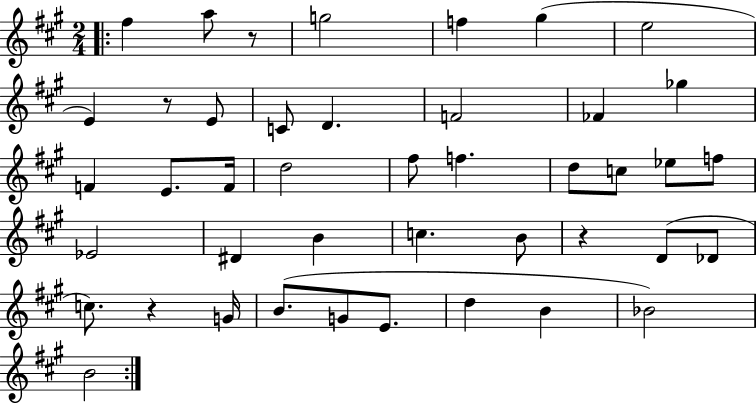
X:1
T:
M:2/4
L:1/8
K:A
|: f2 a z | =g4 | =f2 (g2 | e4 |
E2) z E | =C D3 | =F4 | _F2 _g2 |
=F2 E3/2 =F/2 | d4 | f =f3 | d =c _e =f |
_E4 | ^D2 B2 | =c3 B | z2 (D _D |
=c3/2) z2 =G/2 | (B3/2 =G E3/2 | d2 B2 | _B4) |
B4 :|